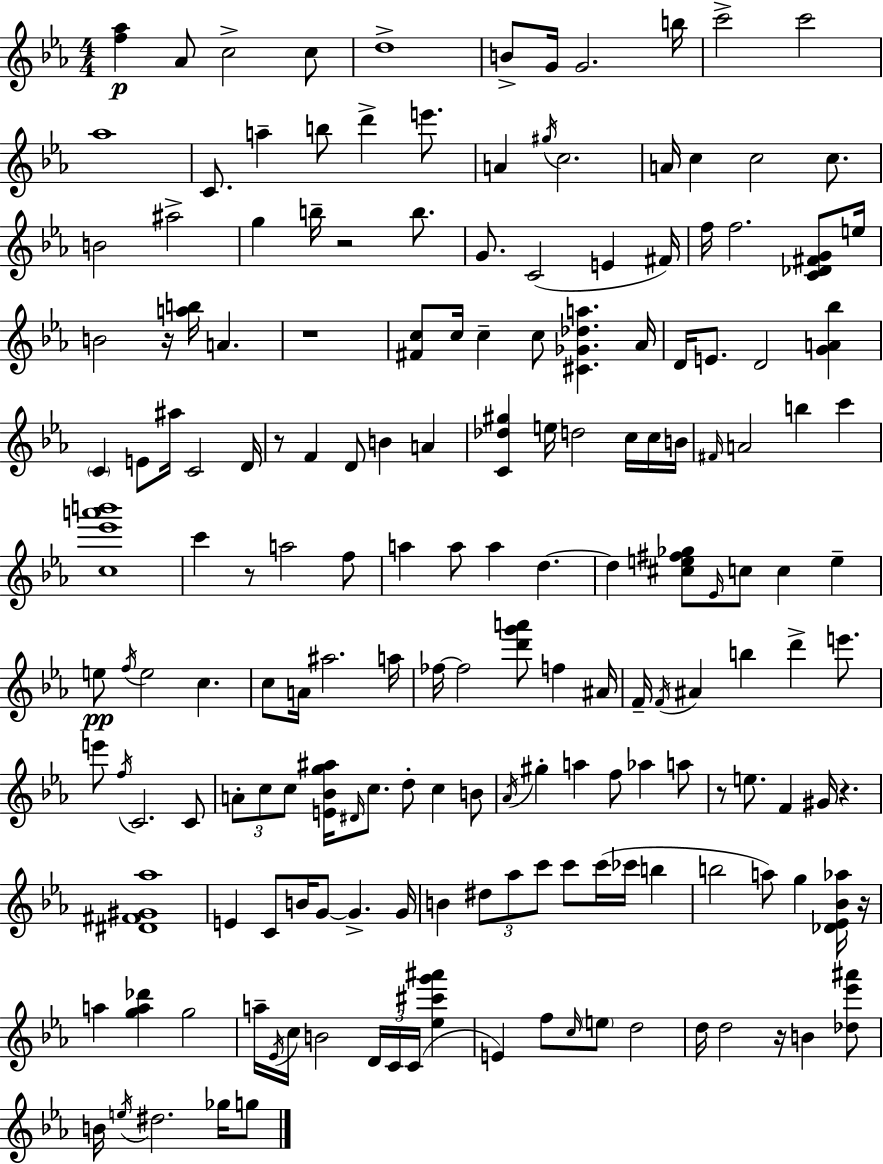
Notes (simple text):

[F5,Ab5]/q Ab4/e C5/h C5/e D5/w B4/e G4/s G4/h. B5/s C6/h C6/h Ab5/w C4/e. A5/q B5/e D6/q E6/e. A4/q {G#5/s} C5/h. A4/s C5/q C5/h C5/e. B4/h A#5/h G5/q B5/s R/h B5/e. G4/e. C4/h E4/q F#4/s F5/s F5/h. [C4,Db4,F#4,G4]/e E5/s B4/h R/s [A5,B5]/s A4/q. R/w [F#4,C5]/e C5/s C5/q C5/e [C#4,Gb4,Db5,A5]/q. Ab4/s D4/s E4/e. D4/h [G4,A4,Bb5]/q C4/q E4/e A#5/s C4/h D4/s R/e F4/q D4/e B4/q A4/q [C4,Db5,G#5]/q E5/s D5/h C5/s C5/s B4/s {F#4/s} A4/h B5/q C6/q [C5,Eb6,A6,B6]/w C6/q R/e A5/h F5/e A5/q A5/e A5/q D5/q. D5/q [C#5,E5,F#5,Gb5]/e {Eb4/s} C5/e C5/q E5/q E5/e {F5/s} E5/h C5/q. C5/e A4/s A#5/h. A5/s Fb5/s Fb5/h [D6,G6,A6]/e F5/q A#4/s F4/s {F4/s} A#4/q B5/q D6/q E6/e. E6/e {F5/s} C4/h. C4/e 3(A4/e C5/e C5/e) [E4,Bb4,G5,A#5]/s {D#4/s} C5/e. D5/e C5/q B4/e {Ab4/s} G#5/q A5/q F5/e Ab5/q A5/e R/e E5/e. F4/q G#4/s R/q. [D#4,F#4,G#4,Ab5]/w E4/q C4/e B4/s G4/e G4/q. G4/s B4/q 3(D#5/e Ab5/e C6/e) C6/e C6/s Cb6/s B5/q B5/h A5/e G5/q [Db4,Eb4,Bb4,Ab5]/s R/s A5/q [G5,A5,Db6]/q G5/h A5/s {Eb4/s} C5/s B4/h 3(D4/s C4/s C4/s) [Eb5,C#6,G6,A#6]/q E4/q F5/e {C5/s} E5/e D5/h D5/s D5/h R/s B4/q [Db5,Eb6,A#6]/e B4/s {E5/s} D#5/h. Gb5/s G5/e